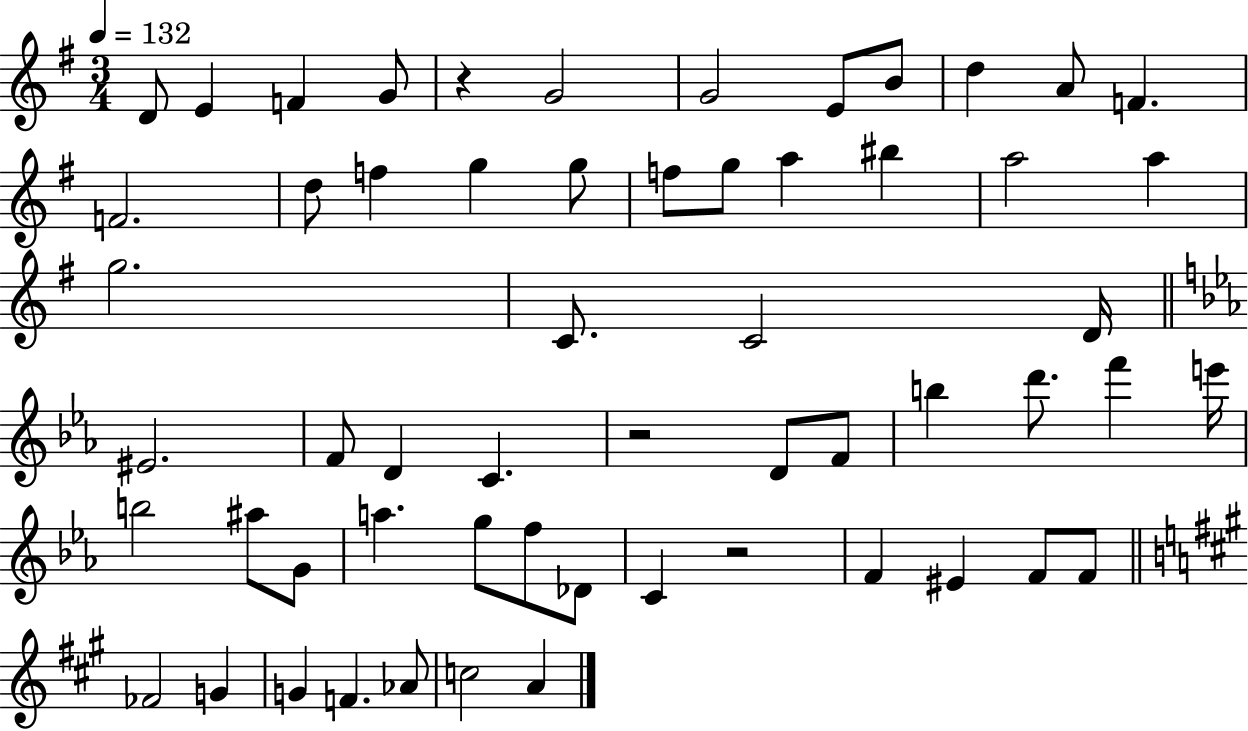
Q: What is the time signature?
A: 3/4